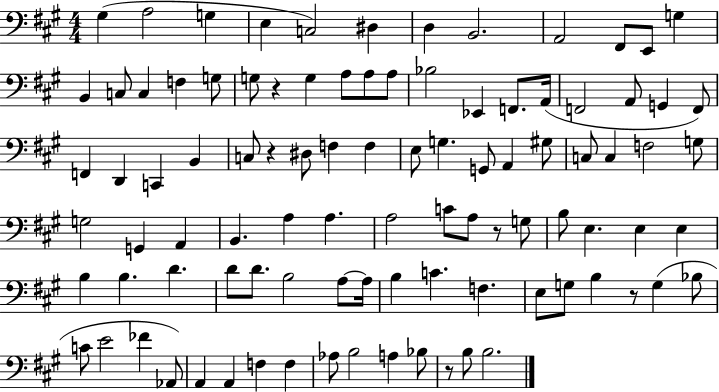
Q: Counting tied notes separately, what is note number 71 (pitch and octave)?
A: C4